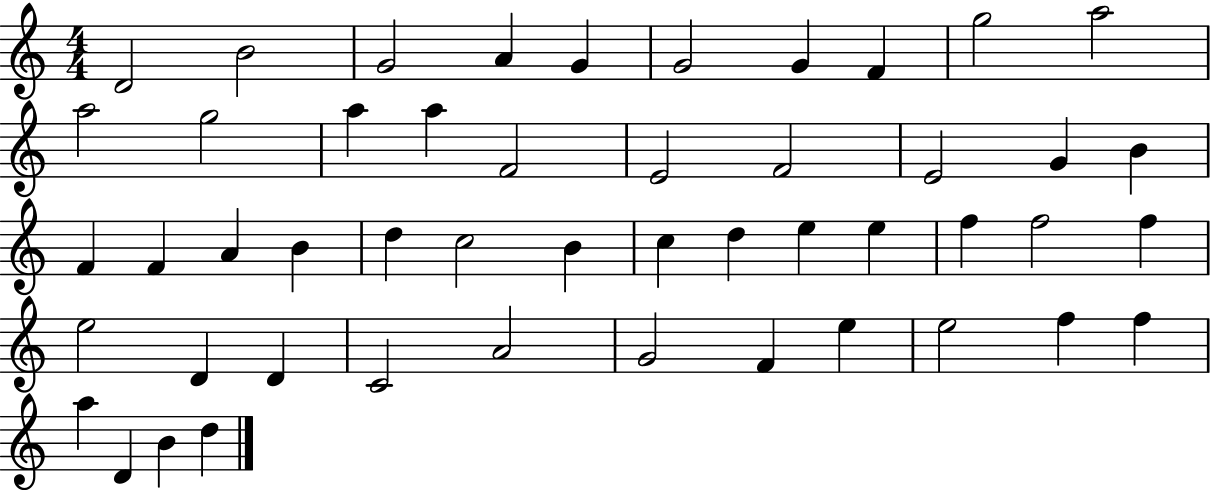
{
  \clef treble
  \numericTimeSignature
  \time 4/4
  \key c \major
  d'2 b'2 | g'2 a'4 g'4 | g'2 g'4 f'4 | g''2 a''2 | \break a''2 g''2 | a''4 a''4 f'2 | e'2 f'2 | e'2 g'4 b'4 | \break f'4 f'4 a'4 b'4 | d''4 c''2 b'4 | c''4 d''4 e''4 e''4 | f''4 f''2 f''4 | \break e''2 d'4 d'4 | c'2 a'2 | g'2 f'4 e''4 | e''2 f''4 f''4 | \break a''4 d'4 b'4 d''4 | \bar "|."
}